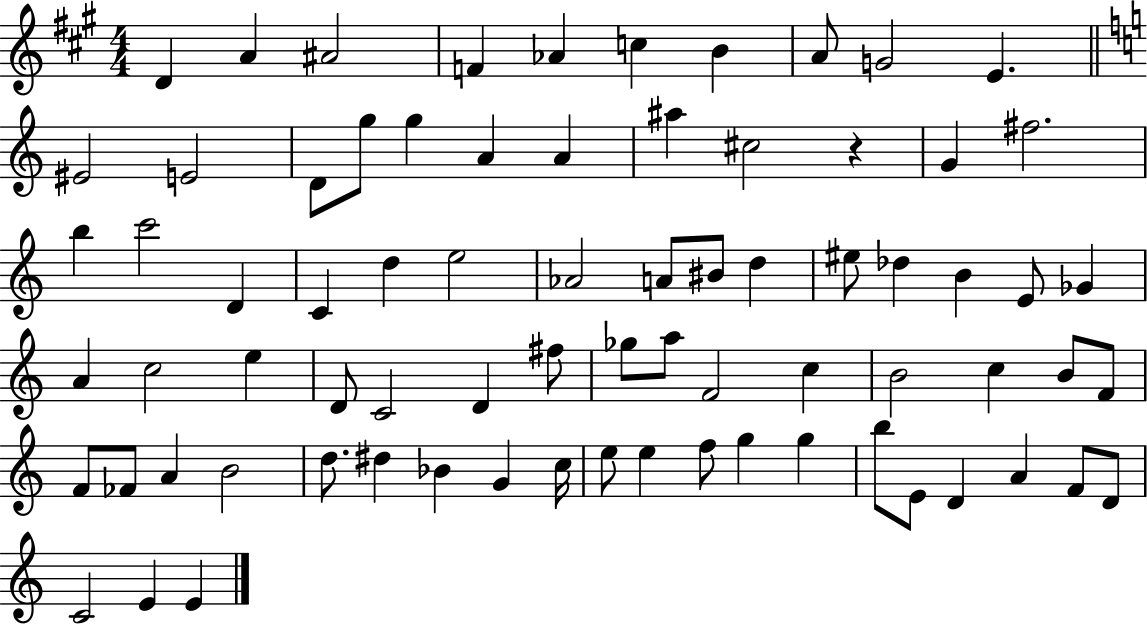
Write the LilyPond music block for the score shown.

{
  \clef treble
  \numericTimeSignature
  \time 4/4
  \key a \major
  d'4 a'4 ais'2 | f'4 aes'4 c''4 b'4 | a'8 g'2 e'4. | \bar "||" \break \key c \major eis'2 e'2 | d'8 g''8 g''4 a'4 a'4 | ais''4 cis''2 r4 | g'4 fis''2. | \break b''4 c'''2 d'4 | c'4 d''4 e''2 | aes'2 a'8 bis'8 d''4 | eis''8 des''4 b'4 e'8 ges'4 | \break a'4 c''2 e''4 | d'8 c'2 d'4 fis''8 | ges''8 a''8 f'2 c''4 | b'2 c''4 b'8 f'8 | \break f'8 fes'8 a'4 b'2 | d''8. dis''4 bes'4 g'4 c''16 | e''8 e''4 f''8 g''4 g''4 | b''8 e'8 d'4 a'4 f'8 d'8 | \break c'2 e'4 e'4 | \bar "|."
}